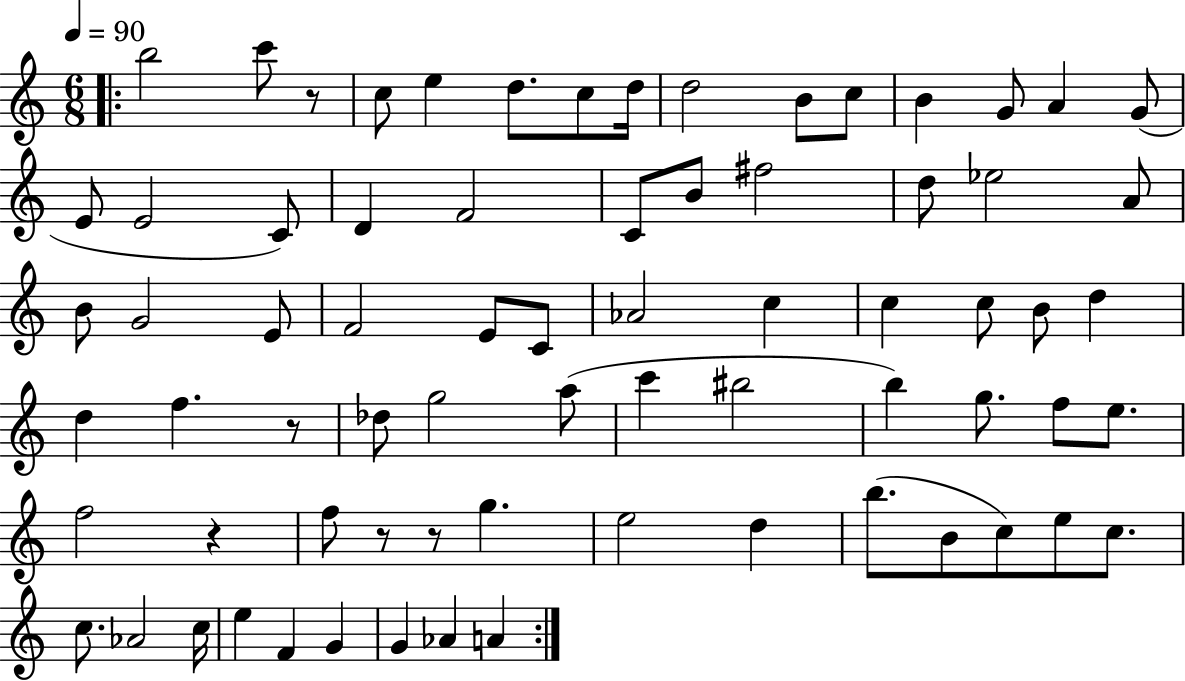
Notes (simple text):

B5/h C6/e R/e C5/e E5/q D5/e. C5/e D5/s D5/h B4/e C5/e B4/q G4/e A4/q G4/e E4/e E4/h C4/e D4/q F4/h C4/e B4/e F#5/h D5/e Eb5/h A4/e B4/e G4/h E4/e F4/h E4/e C4/e Ab4/h C5/q C5/q C5/e B4/e D5/q D5/q F5/q. R/e Db5/e G5/h A5/e C6/q B#5/h B5/q G5/e. F5/e E5/e. F5/h R/q F5/e R/e R/e G5/q. E5/h D5/q B5/e. B4/e C5/e E5/e C5/e. C5/e. Ab4/h C5/s E5/q F4/q G4/q G4/q Ab4/q A4/q